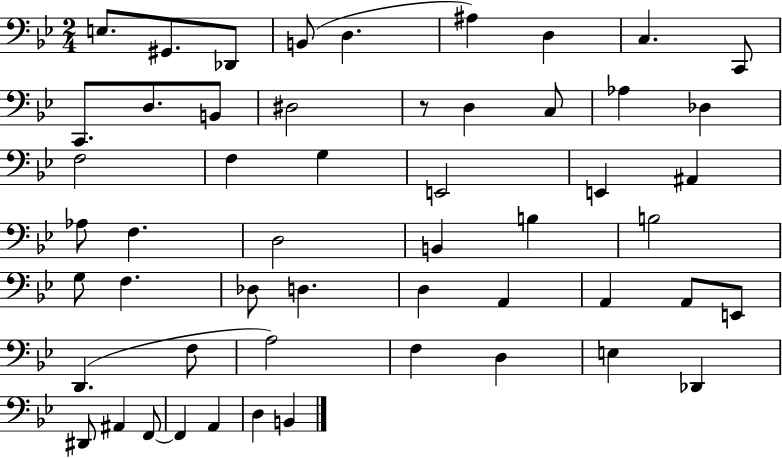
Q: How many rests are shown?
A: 1